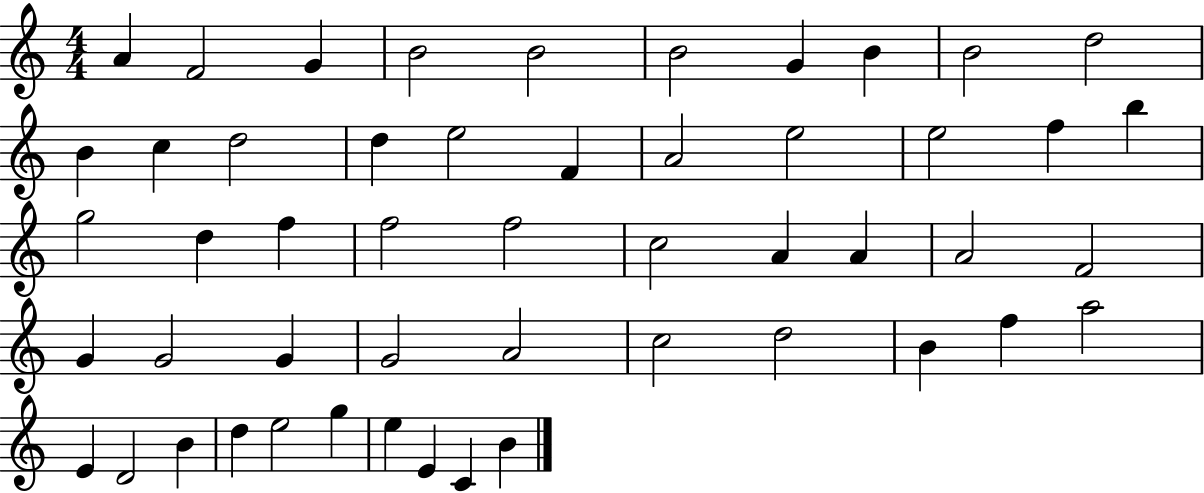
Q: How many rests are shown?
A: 0